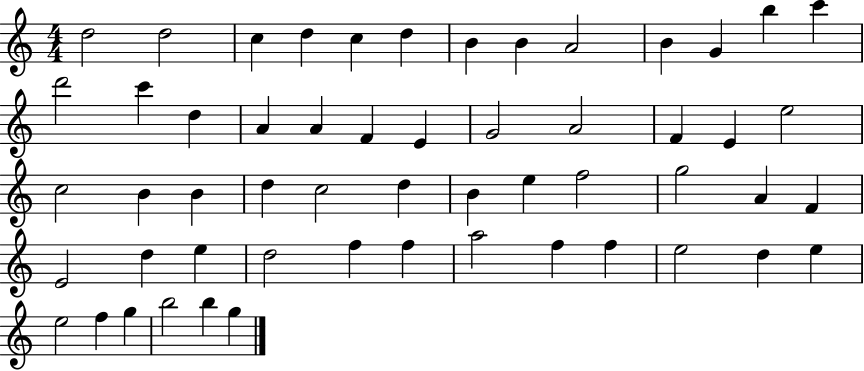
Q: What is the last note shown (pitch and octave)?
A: G5